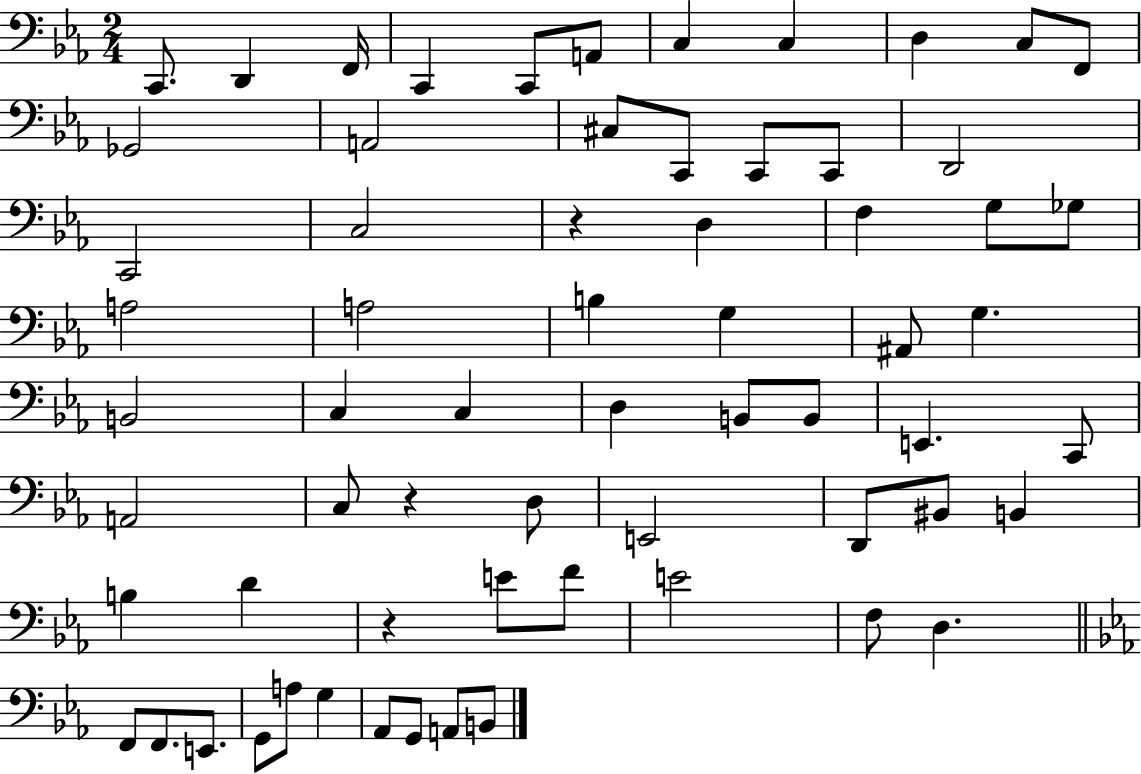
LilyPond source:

{
  \clef bass
  \numericTimeSignature
  \time 2/4
  \key ees \major
  c,8. d,4 f,16 | c,4 c,8 a,8 | c4 c4 | d4 c8 f,8 | \break ges,2 | a,2 | cis8 c,8 c,8 c,8 | d,2 | \break c,2 | c2 | r4 d4 | f4 g8 ges8 | \break a2 | a2 | b4 g4 | ais,8 g4. | \break b,2 | c4 c4 | d4 b,8 b,8 | e,4. c,8 | \break a,2 | c8 r4 d8 | e,2 | d,8 bis,8 b,4 | \break b4 d'4 | r4 e'8 f'8 | e'2 | f8 d4. | \break \bar "||" \break \key c \minor f,8 f,8. e,8. | g,8 a8 g4 | aes,8 g,8 a,8 b,8 | \bar "|."
}